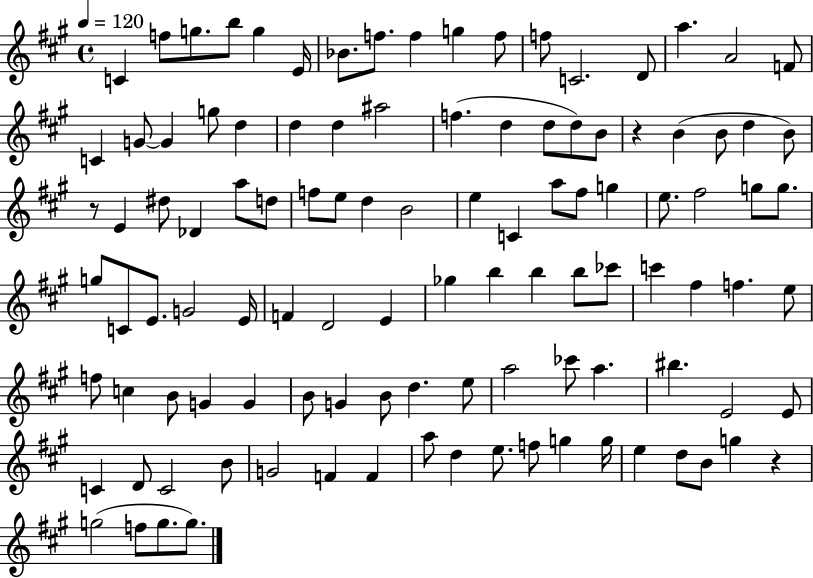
X:1
T:
M:C
L:1/8
Q:1/4=120
K:A
=C2 =f =g3/2 b =g2 E/2 | _B3/2 =f3/2 =f2 =g2 =f | =f =C6 D | a3 A4 =F |
=C2 =G- =G2 =g d2 | d2 d2 ^a4 | (=f3 d2 d d) B | z2 (B2 B d2 B) |
z E2 ^d _D2 a =d | =f e d2 B4 | e2 =C2 a f =g2 | e3/2 f4 =g =g3/2 |
=g =C E3/2 =G4 E/2 | =F2 D4 E2 | _g2 b2 b2 b _c' | =c'2 f2 =f3 e |
=f =c2 B =G2 =G2 | B =G2 B d3 e | a4 _c' a3 | ^b3 E4 E |
=C2 D =C4 B | =G4 =F2 =F2 | a d2 e3/2 =f =g2 =g/2 | e2 d B =g2 z2 |
(=g4 =f =g3/2 =g3/2) |]